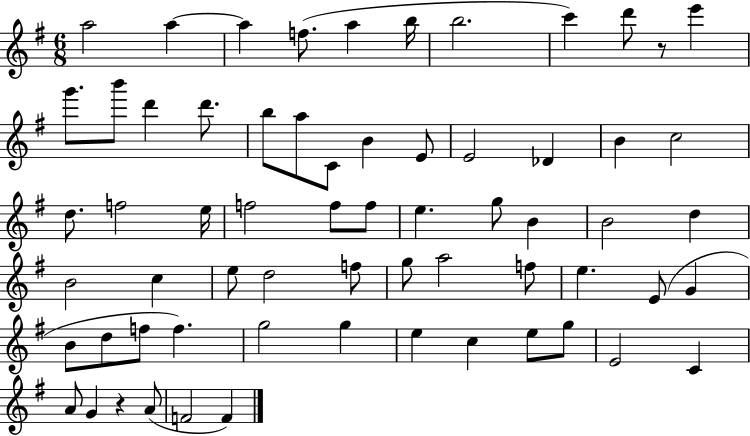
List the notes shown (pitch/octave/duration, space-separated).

A5/h A5/q A5/q F5/e. A5/q B5/s B5/h. C6/q D6/e R/e E6/q G6/e. B6/e D6/q D6/e. B5/e A5/e C4/e B4/q E4/e E4/h Db4/q B4/q C5/h D5/e. F5/h E5/s F5/h F5/e F5/e E5/q. G5/e B4/q B4/h D5/q B4/h C5/q E5/e D5/h F5/e G5/e A5/h F5/e E5/q. E4/e G4/q B4/e D5/e F5/e F5/q. G5/h G5/q E5/q C5/q E5/e G5/e E4/h C4/q A4/e G4/q R/q A4/e F4/h F4/q